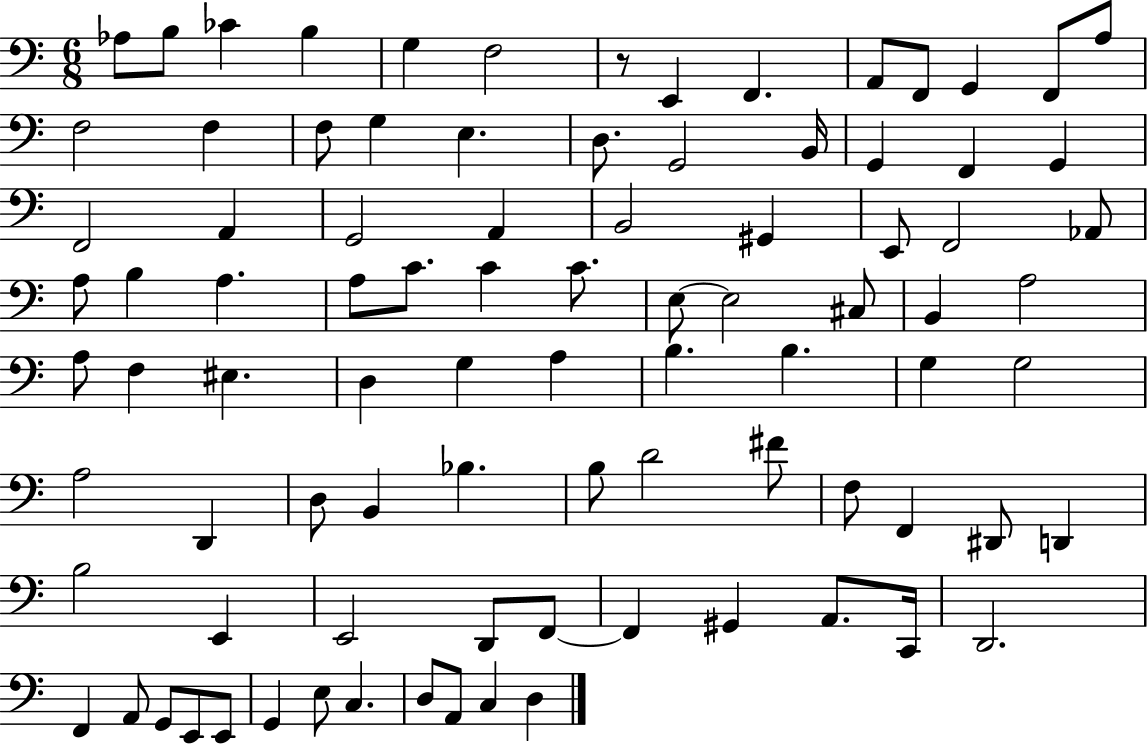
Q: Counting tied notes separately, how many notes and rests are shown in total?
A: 90